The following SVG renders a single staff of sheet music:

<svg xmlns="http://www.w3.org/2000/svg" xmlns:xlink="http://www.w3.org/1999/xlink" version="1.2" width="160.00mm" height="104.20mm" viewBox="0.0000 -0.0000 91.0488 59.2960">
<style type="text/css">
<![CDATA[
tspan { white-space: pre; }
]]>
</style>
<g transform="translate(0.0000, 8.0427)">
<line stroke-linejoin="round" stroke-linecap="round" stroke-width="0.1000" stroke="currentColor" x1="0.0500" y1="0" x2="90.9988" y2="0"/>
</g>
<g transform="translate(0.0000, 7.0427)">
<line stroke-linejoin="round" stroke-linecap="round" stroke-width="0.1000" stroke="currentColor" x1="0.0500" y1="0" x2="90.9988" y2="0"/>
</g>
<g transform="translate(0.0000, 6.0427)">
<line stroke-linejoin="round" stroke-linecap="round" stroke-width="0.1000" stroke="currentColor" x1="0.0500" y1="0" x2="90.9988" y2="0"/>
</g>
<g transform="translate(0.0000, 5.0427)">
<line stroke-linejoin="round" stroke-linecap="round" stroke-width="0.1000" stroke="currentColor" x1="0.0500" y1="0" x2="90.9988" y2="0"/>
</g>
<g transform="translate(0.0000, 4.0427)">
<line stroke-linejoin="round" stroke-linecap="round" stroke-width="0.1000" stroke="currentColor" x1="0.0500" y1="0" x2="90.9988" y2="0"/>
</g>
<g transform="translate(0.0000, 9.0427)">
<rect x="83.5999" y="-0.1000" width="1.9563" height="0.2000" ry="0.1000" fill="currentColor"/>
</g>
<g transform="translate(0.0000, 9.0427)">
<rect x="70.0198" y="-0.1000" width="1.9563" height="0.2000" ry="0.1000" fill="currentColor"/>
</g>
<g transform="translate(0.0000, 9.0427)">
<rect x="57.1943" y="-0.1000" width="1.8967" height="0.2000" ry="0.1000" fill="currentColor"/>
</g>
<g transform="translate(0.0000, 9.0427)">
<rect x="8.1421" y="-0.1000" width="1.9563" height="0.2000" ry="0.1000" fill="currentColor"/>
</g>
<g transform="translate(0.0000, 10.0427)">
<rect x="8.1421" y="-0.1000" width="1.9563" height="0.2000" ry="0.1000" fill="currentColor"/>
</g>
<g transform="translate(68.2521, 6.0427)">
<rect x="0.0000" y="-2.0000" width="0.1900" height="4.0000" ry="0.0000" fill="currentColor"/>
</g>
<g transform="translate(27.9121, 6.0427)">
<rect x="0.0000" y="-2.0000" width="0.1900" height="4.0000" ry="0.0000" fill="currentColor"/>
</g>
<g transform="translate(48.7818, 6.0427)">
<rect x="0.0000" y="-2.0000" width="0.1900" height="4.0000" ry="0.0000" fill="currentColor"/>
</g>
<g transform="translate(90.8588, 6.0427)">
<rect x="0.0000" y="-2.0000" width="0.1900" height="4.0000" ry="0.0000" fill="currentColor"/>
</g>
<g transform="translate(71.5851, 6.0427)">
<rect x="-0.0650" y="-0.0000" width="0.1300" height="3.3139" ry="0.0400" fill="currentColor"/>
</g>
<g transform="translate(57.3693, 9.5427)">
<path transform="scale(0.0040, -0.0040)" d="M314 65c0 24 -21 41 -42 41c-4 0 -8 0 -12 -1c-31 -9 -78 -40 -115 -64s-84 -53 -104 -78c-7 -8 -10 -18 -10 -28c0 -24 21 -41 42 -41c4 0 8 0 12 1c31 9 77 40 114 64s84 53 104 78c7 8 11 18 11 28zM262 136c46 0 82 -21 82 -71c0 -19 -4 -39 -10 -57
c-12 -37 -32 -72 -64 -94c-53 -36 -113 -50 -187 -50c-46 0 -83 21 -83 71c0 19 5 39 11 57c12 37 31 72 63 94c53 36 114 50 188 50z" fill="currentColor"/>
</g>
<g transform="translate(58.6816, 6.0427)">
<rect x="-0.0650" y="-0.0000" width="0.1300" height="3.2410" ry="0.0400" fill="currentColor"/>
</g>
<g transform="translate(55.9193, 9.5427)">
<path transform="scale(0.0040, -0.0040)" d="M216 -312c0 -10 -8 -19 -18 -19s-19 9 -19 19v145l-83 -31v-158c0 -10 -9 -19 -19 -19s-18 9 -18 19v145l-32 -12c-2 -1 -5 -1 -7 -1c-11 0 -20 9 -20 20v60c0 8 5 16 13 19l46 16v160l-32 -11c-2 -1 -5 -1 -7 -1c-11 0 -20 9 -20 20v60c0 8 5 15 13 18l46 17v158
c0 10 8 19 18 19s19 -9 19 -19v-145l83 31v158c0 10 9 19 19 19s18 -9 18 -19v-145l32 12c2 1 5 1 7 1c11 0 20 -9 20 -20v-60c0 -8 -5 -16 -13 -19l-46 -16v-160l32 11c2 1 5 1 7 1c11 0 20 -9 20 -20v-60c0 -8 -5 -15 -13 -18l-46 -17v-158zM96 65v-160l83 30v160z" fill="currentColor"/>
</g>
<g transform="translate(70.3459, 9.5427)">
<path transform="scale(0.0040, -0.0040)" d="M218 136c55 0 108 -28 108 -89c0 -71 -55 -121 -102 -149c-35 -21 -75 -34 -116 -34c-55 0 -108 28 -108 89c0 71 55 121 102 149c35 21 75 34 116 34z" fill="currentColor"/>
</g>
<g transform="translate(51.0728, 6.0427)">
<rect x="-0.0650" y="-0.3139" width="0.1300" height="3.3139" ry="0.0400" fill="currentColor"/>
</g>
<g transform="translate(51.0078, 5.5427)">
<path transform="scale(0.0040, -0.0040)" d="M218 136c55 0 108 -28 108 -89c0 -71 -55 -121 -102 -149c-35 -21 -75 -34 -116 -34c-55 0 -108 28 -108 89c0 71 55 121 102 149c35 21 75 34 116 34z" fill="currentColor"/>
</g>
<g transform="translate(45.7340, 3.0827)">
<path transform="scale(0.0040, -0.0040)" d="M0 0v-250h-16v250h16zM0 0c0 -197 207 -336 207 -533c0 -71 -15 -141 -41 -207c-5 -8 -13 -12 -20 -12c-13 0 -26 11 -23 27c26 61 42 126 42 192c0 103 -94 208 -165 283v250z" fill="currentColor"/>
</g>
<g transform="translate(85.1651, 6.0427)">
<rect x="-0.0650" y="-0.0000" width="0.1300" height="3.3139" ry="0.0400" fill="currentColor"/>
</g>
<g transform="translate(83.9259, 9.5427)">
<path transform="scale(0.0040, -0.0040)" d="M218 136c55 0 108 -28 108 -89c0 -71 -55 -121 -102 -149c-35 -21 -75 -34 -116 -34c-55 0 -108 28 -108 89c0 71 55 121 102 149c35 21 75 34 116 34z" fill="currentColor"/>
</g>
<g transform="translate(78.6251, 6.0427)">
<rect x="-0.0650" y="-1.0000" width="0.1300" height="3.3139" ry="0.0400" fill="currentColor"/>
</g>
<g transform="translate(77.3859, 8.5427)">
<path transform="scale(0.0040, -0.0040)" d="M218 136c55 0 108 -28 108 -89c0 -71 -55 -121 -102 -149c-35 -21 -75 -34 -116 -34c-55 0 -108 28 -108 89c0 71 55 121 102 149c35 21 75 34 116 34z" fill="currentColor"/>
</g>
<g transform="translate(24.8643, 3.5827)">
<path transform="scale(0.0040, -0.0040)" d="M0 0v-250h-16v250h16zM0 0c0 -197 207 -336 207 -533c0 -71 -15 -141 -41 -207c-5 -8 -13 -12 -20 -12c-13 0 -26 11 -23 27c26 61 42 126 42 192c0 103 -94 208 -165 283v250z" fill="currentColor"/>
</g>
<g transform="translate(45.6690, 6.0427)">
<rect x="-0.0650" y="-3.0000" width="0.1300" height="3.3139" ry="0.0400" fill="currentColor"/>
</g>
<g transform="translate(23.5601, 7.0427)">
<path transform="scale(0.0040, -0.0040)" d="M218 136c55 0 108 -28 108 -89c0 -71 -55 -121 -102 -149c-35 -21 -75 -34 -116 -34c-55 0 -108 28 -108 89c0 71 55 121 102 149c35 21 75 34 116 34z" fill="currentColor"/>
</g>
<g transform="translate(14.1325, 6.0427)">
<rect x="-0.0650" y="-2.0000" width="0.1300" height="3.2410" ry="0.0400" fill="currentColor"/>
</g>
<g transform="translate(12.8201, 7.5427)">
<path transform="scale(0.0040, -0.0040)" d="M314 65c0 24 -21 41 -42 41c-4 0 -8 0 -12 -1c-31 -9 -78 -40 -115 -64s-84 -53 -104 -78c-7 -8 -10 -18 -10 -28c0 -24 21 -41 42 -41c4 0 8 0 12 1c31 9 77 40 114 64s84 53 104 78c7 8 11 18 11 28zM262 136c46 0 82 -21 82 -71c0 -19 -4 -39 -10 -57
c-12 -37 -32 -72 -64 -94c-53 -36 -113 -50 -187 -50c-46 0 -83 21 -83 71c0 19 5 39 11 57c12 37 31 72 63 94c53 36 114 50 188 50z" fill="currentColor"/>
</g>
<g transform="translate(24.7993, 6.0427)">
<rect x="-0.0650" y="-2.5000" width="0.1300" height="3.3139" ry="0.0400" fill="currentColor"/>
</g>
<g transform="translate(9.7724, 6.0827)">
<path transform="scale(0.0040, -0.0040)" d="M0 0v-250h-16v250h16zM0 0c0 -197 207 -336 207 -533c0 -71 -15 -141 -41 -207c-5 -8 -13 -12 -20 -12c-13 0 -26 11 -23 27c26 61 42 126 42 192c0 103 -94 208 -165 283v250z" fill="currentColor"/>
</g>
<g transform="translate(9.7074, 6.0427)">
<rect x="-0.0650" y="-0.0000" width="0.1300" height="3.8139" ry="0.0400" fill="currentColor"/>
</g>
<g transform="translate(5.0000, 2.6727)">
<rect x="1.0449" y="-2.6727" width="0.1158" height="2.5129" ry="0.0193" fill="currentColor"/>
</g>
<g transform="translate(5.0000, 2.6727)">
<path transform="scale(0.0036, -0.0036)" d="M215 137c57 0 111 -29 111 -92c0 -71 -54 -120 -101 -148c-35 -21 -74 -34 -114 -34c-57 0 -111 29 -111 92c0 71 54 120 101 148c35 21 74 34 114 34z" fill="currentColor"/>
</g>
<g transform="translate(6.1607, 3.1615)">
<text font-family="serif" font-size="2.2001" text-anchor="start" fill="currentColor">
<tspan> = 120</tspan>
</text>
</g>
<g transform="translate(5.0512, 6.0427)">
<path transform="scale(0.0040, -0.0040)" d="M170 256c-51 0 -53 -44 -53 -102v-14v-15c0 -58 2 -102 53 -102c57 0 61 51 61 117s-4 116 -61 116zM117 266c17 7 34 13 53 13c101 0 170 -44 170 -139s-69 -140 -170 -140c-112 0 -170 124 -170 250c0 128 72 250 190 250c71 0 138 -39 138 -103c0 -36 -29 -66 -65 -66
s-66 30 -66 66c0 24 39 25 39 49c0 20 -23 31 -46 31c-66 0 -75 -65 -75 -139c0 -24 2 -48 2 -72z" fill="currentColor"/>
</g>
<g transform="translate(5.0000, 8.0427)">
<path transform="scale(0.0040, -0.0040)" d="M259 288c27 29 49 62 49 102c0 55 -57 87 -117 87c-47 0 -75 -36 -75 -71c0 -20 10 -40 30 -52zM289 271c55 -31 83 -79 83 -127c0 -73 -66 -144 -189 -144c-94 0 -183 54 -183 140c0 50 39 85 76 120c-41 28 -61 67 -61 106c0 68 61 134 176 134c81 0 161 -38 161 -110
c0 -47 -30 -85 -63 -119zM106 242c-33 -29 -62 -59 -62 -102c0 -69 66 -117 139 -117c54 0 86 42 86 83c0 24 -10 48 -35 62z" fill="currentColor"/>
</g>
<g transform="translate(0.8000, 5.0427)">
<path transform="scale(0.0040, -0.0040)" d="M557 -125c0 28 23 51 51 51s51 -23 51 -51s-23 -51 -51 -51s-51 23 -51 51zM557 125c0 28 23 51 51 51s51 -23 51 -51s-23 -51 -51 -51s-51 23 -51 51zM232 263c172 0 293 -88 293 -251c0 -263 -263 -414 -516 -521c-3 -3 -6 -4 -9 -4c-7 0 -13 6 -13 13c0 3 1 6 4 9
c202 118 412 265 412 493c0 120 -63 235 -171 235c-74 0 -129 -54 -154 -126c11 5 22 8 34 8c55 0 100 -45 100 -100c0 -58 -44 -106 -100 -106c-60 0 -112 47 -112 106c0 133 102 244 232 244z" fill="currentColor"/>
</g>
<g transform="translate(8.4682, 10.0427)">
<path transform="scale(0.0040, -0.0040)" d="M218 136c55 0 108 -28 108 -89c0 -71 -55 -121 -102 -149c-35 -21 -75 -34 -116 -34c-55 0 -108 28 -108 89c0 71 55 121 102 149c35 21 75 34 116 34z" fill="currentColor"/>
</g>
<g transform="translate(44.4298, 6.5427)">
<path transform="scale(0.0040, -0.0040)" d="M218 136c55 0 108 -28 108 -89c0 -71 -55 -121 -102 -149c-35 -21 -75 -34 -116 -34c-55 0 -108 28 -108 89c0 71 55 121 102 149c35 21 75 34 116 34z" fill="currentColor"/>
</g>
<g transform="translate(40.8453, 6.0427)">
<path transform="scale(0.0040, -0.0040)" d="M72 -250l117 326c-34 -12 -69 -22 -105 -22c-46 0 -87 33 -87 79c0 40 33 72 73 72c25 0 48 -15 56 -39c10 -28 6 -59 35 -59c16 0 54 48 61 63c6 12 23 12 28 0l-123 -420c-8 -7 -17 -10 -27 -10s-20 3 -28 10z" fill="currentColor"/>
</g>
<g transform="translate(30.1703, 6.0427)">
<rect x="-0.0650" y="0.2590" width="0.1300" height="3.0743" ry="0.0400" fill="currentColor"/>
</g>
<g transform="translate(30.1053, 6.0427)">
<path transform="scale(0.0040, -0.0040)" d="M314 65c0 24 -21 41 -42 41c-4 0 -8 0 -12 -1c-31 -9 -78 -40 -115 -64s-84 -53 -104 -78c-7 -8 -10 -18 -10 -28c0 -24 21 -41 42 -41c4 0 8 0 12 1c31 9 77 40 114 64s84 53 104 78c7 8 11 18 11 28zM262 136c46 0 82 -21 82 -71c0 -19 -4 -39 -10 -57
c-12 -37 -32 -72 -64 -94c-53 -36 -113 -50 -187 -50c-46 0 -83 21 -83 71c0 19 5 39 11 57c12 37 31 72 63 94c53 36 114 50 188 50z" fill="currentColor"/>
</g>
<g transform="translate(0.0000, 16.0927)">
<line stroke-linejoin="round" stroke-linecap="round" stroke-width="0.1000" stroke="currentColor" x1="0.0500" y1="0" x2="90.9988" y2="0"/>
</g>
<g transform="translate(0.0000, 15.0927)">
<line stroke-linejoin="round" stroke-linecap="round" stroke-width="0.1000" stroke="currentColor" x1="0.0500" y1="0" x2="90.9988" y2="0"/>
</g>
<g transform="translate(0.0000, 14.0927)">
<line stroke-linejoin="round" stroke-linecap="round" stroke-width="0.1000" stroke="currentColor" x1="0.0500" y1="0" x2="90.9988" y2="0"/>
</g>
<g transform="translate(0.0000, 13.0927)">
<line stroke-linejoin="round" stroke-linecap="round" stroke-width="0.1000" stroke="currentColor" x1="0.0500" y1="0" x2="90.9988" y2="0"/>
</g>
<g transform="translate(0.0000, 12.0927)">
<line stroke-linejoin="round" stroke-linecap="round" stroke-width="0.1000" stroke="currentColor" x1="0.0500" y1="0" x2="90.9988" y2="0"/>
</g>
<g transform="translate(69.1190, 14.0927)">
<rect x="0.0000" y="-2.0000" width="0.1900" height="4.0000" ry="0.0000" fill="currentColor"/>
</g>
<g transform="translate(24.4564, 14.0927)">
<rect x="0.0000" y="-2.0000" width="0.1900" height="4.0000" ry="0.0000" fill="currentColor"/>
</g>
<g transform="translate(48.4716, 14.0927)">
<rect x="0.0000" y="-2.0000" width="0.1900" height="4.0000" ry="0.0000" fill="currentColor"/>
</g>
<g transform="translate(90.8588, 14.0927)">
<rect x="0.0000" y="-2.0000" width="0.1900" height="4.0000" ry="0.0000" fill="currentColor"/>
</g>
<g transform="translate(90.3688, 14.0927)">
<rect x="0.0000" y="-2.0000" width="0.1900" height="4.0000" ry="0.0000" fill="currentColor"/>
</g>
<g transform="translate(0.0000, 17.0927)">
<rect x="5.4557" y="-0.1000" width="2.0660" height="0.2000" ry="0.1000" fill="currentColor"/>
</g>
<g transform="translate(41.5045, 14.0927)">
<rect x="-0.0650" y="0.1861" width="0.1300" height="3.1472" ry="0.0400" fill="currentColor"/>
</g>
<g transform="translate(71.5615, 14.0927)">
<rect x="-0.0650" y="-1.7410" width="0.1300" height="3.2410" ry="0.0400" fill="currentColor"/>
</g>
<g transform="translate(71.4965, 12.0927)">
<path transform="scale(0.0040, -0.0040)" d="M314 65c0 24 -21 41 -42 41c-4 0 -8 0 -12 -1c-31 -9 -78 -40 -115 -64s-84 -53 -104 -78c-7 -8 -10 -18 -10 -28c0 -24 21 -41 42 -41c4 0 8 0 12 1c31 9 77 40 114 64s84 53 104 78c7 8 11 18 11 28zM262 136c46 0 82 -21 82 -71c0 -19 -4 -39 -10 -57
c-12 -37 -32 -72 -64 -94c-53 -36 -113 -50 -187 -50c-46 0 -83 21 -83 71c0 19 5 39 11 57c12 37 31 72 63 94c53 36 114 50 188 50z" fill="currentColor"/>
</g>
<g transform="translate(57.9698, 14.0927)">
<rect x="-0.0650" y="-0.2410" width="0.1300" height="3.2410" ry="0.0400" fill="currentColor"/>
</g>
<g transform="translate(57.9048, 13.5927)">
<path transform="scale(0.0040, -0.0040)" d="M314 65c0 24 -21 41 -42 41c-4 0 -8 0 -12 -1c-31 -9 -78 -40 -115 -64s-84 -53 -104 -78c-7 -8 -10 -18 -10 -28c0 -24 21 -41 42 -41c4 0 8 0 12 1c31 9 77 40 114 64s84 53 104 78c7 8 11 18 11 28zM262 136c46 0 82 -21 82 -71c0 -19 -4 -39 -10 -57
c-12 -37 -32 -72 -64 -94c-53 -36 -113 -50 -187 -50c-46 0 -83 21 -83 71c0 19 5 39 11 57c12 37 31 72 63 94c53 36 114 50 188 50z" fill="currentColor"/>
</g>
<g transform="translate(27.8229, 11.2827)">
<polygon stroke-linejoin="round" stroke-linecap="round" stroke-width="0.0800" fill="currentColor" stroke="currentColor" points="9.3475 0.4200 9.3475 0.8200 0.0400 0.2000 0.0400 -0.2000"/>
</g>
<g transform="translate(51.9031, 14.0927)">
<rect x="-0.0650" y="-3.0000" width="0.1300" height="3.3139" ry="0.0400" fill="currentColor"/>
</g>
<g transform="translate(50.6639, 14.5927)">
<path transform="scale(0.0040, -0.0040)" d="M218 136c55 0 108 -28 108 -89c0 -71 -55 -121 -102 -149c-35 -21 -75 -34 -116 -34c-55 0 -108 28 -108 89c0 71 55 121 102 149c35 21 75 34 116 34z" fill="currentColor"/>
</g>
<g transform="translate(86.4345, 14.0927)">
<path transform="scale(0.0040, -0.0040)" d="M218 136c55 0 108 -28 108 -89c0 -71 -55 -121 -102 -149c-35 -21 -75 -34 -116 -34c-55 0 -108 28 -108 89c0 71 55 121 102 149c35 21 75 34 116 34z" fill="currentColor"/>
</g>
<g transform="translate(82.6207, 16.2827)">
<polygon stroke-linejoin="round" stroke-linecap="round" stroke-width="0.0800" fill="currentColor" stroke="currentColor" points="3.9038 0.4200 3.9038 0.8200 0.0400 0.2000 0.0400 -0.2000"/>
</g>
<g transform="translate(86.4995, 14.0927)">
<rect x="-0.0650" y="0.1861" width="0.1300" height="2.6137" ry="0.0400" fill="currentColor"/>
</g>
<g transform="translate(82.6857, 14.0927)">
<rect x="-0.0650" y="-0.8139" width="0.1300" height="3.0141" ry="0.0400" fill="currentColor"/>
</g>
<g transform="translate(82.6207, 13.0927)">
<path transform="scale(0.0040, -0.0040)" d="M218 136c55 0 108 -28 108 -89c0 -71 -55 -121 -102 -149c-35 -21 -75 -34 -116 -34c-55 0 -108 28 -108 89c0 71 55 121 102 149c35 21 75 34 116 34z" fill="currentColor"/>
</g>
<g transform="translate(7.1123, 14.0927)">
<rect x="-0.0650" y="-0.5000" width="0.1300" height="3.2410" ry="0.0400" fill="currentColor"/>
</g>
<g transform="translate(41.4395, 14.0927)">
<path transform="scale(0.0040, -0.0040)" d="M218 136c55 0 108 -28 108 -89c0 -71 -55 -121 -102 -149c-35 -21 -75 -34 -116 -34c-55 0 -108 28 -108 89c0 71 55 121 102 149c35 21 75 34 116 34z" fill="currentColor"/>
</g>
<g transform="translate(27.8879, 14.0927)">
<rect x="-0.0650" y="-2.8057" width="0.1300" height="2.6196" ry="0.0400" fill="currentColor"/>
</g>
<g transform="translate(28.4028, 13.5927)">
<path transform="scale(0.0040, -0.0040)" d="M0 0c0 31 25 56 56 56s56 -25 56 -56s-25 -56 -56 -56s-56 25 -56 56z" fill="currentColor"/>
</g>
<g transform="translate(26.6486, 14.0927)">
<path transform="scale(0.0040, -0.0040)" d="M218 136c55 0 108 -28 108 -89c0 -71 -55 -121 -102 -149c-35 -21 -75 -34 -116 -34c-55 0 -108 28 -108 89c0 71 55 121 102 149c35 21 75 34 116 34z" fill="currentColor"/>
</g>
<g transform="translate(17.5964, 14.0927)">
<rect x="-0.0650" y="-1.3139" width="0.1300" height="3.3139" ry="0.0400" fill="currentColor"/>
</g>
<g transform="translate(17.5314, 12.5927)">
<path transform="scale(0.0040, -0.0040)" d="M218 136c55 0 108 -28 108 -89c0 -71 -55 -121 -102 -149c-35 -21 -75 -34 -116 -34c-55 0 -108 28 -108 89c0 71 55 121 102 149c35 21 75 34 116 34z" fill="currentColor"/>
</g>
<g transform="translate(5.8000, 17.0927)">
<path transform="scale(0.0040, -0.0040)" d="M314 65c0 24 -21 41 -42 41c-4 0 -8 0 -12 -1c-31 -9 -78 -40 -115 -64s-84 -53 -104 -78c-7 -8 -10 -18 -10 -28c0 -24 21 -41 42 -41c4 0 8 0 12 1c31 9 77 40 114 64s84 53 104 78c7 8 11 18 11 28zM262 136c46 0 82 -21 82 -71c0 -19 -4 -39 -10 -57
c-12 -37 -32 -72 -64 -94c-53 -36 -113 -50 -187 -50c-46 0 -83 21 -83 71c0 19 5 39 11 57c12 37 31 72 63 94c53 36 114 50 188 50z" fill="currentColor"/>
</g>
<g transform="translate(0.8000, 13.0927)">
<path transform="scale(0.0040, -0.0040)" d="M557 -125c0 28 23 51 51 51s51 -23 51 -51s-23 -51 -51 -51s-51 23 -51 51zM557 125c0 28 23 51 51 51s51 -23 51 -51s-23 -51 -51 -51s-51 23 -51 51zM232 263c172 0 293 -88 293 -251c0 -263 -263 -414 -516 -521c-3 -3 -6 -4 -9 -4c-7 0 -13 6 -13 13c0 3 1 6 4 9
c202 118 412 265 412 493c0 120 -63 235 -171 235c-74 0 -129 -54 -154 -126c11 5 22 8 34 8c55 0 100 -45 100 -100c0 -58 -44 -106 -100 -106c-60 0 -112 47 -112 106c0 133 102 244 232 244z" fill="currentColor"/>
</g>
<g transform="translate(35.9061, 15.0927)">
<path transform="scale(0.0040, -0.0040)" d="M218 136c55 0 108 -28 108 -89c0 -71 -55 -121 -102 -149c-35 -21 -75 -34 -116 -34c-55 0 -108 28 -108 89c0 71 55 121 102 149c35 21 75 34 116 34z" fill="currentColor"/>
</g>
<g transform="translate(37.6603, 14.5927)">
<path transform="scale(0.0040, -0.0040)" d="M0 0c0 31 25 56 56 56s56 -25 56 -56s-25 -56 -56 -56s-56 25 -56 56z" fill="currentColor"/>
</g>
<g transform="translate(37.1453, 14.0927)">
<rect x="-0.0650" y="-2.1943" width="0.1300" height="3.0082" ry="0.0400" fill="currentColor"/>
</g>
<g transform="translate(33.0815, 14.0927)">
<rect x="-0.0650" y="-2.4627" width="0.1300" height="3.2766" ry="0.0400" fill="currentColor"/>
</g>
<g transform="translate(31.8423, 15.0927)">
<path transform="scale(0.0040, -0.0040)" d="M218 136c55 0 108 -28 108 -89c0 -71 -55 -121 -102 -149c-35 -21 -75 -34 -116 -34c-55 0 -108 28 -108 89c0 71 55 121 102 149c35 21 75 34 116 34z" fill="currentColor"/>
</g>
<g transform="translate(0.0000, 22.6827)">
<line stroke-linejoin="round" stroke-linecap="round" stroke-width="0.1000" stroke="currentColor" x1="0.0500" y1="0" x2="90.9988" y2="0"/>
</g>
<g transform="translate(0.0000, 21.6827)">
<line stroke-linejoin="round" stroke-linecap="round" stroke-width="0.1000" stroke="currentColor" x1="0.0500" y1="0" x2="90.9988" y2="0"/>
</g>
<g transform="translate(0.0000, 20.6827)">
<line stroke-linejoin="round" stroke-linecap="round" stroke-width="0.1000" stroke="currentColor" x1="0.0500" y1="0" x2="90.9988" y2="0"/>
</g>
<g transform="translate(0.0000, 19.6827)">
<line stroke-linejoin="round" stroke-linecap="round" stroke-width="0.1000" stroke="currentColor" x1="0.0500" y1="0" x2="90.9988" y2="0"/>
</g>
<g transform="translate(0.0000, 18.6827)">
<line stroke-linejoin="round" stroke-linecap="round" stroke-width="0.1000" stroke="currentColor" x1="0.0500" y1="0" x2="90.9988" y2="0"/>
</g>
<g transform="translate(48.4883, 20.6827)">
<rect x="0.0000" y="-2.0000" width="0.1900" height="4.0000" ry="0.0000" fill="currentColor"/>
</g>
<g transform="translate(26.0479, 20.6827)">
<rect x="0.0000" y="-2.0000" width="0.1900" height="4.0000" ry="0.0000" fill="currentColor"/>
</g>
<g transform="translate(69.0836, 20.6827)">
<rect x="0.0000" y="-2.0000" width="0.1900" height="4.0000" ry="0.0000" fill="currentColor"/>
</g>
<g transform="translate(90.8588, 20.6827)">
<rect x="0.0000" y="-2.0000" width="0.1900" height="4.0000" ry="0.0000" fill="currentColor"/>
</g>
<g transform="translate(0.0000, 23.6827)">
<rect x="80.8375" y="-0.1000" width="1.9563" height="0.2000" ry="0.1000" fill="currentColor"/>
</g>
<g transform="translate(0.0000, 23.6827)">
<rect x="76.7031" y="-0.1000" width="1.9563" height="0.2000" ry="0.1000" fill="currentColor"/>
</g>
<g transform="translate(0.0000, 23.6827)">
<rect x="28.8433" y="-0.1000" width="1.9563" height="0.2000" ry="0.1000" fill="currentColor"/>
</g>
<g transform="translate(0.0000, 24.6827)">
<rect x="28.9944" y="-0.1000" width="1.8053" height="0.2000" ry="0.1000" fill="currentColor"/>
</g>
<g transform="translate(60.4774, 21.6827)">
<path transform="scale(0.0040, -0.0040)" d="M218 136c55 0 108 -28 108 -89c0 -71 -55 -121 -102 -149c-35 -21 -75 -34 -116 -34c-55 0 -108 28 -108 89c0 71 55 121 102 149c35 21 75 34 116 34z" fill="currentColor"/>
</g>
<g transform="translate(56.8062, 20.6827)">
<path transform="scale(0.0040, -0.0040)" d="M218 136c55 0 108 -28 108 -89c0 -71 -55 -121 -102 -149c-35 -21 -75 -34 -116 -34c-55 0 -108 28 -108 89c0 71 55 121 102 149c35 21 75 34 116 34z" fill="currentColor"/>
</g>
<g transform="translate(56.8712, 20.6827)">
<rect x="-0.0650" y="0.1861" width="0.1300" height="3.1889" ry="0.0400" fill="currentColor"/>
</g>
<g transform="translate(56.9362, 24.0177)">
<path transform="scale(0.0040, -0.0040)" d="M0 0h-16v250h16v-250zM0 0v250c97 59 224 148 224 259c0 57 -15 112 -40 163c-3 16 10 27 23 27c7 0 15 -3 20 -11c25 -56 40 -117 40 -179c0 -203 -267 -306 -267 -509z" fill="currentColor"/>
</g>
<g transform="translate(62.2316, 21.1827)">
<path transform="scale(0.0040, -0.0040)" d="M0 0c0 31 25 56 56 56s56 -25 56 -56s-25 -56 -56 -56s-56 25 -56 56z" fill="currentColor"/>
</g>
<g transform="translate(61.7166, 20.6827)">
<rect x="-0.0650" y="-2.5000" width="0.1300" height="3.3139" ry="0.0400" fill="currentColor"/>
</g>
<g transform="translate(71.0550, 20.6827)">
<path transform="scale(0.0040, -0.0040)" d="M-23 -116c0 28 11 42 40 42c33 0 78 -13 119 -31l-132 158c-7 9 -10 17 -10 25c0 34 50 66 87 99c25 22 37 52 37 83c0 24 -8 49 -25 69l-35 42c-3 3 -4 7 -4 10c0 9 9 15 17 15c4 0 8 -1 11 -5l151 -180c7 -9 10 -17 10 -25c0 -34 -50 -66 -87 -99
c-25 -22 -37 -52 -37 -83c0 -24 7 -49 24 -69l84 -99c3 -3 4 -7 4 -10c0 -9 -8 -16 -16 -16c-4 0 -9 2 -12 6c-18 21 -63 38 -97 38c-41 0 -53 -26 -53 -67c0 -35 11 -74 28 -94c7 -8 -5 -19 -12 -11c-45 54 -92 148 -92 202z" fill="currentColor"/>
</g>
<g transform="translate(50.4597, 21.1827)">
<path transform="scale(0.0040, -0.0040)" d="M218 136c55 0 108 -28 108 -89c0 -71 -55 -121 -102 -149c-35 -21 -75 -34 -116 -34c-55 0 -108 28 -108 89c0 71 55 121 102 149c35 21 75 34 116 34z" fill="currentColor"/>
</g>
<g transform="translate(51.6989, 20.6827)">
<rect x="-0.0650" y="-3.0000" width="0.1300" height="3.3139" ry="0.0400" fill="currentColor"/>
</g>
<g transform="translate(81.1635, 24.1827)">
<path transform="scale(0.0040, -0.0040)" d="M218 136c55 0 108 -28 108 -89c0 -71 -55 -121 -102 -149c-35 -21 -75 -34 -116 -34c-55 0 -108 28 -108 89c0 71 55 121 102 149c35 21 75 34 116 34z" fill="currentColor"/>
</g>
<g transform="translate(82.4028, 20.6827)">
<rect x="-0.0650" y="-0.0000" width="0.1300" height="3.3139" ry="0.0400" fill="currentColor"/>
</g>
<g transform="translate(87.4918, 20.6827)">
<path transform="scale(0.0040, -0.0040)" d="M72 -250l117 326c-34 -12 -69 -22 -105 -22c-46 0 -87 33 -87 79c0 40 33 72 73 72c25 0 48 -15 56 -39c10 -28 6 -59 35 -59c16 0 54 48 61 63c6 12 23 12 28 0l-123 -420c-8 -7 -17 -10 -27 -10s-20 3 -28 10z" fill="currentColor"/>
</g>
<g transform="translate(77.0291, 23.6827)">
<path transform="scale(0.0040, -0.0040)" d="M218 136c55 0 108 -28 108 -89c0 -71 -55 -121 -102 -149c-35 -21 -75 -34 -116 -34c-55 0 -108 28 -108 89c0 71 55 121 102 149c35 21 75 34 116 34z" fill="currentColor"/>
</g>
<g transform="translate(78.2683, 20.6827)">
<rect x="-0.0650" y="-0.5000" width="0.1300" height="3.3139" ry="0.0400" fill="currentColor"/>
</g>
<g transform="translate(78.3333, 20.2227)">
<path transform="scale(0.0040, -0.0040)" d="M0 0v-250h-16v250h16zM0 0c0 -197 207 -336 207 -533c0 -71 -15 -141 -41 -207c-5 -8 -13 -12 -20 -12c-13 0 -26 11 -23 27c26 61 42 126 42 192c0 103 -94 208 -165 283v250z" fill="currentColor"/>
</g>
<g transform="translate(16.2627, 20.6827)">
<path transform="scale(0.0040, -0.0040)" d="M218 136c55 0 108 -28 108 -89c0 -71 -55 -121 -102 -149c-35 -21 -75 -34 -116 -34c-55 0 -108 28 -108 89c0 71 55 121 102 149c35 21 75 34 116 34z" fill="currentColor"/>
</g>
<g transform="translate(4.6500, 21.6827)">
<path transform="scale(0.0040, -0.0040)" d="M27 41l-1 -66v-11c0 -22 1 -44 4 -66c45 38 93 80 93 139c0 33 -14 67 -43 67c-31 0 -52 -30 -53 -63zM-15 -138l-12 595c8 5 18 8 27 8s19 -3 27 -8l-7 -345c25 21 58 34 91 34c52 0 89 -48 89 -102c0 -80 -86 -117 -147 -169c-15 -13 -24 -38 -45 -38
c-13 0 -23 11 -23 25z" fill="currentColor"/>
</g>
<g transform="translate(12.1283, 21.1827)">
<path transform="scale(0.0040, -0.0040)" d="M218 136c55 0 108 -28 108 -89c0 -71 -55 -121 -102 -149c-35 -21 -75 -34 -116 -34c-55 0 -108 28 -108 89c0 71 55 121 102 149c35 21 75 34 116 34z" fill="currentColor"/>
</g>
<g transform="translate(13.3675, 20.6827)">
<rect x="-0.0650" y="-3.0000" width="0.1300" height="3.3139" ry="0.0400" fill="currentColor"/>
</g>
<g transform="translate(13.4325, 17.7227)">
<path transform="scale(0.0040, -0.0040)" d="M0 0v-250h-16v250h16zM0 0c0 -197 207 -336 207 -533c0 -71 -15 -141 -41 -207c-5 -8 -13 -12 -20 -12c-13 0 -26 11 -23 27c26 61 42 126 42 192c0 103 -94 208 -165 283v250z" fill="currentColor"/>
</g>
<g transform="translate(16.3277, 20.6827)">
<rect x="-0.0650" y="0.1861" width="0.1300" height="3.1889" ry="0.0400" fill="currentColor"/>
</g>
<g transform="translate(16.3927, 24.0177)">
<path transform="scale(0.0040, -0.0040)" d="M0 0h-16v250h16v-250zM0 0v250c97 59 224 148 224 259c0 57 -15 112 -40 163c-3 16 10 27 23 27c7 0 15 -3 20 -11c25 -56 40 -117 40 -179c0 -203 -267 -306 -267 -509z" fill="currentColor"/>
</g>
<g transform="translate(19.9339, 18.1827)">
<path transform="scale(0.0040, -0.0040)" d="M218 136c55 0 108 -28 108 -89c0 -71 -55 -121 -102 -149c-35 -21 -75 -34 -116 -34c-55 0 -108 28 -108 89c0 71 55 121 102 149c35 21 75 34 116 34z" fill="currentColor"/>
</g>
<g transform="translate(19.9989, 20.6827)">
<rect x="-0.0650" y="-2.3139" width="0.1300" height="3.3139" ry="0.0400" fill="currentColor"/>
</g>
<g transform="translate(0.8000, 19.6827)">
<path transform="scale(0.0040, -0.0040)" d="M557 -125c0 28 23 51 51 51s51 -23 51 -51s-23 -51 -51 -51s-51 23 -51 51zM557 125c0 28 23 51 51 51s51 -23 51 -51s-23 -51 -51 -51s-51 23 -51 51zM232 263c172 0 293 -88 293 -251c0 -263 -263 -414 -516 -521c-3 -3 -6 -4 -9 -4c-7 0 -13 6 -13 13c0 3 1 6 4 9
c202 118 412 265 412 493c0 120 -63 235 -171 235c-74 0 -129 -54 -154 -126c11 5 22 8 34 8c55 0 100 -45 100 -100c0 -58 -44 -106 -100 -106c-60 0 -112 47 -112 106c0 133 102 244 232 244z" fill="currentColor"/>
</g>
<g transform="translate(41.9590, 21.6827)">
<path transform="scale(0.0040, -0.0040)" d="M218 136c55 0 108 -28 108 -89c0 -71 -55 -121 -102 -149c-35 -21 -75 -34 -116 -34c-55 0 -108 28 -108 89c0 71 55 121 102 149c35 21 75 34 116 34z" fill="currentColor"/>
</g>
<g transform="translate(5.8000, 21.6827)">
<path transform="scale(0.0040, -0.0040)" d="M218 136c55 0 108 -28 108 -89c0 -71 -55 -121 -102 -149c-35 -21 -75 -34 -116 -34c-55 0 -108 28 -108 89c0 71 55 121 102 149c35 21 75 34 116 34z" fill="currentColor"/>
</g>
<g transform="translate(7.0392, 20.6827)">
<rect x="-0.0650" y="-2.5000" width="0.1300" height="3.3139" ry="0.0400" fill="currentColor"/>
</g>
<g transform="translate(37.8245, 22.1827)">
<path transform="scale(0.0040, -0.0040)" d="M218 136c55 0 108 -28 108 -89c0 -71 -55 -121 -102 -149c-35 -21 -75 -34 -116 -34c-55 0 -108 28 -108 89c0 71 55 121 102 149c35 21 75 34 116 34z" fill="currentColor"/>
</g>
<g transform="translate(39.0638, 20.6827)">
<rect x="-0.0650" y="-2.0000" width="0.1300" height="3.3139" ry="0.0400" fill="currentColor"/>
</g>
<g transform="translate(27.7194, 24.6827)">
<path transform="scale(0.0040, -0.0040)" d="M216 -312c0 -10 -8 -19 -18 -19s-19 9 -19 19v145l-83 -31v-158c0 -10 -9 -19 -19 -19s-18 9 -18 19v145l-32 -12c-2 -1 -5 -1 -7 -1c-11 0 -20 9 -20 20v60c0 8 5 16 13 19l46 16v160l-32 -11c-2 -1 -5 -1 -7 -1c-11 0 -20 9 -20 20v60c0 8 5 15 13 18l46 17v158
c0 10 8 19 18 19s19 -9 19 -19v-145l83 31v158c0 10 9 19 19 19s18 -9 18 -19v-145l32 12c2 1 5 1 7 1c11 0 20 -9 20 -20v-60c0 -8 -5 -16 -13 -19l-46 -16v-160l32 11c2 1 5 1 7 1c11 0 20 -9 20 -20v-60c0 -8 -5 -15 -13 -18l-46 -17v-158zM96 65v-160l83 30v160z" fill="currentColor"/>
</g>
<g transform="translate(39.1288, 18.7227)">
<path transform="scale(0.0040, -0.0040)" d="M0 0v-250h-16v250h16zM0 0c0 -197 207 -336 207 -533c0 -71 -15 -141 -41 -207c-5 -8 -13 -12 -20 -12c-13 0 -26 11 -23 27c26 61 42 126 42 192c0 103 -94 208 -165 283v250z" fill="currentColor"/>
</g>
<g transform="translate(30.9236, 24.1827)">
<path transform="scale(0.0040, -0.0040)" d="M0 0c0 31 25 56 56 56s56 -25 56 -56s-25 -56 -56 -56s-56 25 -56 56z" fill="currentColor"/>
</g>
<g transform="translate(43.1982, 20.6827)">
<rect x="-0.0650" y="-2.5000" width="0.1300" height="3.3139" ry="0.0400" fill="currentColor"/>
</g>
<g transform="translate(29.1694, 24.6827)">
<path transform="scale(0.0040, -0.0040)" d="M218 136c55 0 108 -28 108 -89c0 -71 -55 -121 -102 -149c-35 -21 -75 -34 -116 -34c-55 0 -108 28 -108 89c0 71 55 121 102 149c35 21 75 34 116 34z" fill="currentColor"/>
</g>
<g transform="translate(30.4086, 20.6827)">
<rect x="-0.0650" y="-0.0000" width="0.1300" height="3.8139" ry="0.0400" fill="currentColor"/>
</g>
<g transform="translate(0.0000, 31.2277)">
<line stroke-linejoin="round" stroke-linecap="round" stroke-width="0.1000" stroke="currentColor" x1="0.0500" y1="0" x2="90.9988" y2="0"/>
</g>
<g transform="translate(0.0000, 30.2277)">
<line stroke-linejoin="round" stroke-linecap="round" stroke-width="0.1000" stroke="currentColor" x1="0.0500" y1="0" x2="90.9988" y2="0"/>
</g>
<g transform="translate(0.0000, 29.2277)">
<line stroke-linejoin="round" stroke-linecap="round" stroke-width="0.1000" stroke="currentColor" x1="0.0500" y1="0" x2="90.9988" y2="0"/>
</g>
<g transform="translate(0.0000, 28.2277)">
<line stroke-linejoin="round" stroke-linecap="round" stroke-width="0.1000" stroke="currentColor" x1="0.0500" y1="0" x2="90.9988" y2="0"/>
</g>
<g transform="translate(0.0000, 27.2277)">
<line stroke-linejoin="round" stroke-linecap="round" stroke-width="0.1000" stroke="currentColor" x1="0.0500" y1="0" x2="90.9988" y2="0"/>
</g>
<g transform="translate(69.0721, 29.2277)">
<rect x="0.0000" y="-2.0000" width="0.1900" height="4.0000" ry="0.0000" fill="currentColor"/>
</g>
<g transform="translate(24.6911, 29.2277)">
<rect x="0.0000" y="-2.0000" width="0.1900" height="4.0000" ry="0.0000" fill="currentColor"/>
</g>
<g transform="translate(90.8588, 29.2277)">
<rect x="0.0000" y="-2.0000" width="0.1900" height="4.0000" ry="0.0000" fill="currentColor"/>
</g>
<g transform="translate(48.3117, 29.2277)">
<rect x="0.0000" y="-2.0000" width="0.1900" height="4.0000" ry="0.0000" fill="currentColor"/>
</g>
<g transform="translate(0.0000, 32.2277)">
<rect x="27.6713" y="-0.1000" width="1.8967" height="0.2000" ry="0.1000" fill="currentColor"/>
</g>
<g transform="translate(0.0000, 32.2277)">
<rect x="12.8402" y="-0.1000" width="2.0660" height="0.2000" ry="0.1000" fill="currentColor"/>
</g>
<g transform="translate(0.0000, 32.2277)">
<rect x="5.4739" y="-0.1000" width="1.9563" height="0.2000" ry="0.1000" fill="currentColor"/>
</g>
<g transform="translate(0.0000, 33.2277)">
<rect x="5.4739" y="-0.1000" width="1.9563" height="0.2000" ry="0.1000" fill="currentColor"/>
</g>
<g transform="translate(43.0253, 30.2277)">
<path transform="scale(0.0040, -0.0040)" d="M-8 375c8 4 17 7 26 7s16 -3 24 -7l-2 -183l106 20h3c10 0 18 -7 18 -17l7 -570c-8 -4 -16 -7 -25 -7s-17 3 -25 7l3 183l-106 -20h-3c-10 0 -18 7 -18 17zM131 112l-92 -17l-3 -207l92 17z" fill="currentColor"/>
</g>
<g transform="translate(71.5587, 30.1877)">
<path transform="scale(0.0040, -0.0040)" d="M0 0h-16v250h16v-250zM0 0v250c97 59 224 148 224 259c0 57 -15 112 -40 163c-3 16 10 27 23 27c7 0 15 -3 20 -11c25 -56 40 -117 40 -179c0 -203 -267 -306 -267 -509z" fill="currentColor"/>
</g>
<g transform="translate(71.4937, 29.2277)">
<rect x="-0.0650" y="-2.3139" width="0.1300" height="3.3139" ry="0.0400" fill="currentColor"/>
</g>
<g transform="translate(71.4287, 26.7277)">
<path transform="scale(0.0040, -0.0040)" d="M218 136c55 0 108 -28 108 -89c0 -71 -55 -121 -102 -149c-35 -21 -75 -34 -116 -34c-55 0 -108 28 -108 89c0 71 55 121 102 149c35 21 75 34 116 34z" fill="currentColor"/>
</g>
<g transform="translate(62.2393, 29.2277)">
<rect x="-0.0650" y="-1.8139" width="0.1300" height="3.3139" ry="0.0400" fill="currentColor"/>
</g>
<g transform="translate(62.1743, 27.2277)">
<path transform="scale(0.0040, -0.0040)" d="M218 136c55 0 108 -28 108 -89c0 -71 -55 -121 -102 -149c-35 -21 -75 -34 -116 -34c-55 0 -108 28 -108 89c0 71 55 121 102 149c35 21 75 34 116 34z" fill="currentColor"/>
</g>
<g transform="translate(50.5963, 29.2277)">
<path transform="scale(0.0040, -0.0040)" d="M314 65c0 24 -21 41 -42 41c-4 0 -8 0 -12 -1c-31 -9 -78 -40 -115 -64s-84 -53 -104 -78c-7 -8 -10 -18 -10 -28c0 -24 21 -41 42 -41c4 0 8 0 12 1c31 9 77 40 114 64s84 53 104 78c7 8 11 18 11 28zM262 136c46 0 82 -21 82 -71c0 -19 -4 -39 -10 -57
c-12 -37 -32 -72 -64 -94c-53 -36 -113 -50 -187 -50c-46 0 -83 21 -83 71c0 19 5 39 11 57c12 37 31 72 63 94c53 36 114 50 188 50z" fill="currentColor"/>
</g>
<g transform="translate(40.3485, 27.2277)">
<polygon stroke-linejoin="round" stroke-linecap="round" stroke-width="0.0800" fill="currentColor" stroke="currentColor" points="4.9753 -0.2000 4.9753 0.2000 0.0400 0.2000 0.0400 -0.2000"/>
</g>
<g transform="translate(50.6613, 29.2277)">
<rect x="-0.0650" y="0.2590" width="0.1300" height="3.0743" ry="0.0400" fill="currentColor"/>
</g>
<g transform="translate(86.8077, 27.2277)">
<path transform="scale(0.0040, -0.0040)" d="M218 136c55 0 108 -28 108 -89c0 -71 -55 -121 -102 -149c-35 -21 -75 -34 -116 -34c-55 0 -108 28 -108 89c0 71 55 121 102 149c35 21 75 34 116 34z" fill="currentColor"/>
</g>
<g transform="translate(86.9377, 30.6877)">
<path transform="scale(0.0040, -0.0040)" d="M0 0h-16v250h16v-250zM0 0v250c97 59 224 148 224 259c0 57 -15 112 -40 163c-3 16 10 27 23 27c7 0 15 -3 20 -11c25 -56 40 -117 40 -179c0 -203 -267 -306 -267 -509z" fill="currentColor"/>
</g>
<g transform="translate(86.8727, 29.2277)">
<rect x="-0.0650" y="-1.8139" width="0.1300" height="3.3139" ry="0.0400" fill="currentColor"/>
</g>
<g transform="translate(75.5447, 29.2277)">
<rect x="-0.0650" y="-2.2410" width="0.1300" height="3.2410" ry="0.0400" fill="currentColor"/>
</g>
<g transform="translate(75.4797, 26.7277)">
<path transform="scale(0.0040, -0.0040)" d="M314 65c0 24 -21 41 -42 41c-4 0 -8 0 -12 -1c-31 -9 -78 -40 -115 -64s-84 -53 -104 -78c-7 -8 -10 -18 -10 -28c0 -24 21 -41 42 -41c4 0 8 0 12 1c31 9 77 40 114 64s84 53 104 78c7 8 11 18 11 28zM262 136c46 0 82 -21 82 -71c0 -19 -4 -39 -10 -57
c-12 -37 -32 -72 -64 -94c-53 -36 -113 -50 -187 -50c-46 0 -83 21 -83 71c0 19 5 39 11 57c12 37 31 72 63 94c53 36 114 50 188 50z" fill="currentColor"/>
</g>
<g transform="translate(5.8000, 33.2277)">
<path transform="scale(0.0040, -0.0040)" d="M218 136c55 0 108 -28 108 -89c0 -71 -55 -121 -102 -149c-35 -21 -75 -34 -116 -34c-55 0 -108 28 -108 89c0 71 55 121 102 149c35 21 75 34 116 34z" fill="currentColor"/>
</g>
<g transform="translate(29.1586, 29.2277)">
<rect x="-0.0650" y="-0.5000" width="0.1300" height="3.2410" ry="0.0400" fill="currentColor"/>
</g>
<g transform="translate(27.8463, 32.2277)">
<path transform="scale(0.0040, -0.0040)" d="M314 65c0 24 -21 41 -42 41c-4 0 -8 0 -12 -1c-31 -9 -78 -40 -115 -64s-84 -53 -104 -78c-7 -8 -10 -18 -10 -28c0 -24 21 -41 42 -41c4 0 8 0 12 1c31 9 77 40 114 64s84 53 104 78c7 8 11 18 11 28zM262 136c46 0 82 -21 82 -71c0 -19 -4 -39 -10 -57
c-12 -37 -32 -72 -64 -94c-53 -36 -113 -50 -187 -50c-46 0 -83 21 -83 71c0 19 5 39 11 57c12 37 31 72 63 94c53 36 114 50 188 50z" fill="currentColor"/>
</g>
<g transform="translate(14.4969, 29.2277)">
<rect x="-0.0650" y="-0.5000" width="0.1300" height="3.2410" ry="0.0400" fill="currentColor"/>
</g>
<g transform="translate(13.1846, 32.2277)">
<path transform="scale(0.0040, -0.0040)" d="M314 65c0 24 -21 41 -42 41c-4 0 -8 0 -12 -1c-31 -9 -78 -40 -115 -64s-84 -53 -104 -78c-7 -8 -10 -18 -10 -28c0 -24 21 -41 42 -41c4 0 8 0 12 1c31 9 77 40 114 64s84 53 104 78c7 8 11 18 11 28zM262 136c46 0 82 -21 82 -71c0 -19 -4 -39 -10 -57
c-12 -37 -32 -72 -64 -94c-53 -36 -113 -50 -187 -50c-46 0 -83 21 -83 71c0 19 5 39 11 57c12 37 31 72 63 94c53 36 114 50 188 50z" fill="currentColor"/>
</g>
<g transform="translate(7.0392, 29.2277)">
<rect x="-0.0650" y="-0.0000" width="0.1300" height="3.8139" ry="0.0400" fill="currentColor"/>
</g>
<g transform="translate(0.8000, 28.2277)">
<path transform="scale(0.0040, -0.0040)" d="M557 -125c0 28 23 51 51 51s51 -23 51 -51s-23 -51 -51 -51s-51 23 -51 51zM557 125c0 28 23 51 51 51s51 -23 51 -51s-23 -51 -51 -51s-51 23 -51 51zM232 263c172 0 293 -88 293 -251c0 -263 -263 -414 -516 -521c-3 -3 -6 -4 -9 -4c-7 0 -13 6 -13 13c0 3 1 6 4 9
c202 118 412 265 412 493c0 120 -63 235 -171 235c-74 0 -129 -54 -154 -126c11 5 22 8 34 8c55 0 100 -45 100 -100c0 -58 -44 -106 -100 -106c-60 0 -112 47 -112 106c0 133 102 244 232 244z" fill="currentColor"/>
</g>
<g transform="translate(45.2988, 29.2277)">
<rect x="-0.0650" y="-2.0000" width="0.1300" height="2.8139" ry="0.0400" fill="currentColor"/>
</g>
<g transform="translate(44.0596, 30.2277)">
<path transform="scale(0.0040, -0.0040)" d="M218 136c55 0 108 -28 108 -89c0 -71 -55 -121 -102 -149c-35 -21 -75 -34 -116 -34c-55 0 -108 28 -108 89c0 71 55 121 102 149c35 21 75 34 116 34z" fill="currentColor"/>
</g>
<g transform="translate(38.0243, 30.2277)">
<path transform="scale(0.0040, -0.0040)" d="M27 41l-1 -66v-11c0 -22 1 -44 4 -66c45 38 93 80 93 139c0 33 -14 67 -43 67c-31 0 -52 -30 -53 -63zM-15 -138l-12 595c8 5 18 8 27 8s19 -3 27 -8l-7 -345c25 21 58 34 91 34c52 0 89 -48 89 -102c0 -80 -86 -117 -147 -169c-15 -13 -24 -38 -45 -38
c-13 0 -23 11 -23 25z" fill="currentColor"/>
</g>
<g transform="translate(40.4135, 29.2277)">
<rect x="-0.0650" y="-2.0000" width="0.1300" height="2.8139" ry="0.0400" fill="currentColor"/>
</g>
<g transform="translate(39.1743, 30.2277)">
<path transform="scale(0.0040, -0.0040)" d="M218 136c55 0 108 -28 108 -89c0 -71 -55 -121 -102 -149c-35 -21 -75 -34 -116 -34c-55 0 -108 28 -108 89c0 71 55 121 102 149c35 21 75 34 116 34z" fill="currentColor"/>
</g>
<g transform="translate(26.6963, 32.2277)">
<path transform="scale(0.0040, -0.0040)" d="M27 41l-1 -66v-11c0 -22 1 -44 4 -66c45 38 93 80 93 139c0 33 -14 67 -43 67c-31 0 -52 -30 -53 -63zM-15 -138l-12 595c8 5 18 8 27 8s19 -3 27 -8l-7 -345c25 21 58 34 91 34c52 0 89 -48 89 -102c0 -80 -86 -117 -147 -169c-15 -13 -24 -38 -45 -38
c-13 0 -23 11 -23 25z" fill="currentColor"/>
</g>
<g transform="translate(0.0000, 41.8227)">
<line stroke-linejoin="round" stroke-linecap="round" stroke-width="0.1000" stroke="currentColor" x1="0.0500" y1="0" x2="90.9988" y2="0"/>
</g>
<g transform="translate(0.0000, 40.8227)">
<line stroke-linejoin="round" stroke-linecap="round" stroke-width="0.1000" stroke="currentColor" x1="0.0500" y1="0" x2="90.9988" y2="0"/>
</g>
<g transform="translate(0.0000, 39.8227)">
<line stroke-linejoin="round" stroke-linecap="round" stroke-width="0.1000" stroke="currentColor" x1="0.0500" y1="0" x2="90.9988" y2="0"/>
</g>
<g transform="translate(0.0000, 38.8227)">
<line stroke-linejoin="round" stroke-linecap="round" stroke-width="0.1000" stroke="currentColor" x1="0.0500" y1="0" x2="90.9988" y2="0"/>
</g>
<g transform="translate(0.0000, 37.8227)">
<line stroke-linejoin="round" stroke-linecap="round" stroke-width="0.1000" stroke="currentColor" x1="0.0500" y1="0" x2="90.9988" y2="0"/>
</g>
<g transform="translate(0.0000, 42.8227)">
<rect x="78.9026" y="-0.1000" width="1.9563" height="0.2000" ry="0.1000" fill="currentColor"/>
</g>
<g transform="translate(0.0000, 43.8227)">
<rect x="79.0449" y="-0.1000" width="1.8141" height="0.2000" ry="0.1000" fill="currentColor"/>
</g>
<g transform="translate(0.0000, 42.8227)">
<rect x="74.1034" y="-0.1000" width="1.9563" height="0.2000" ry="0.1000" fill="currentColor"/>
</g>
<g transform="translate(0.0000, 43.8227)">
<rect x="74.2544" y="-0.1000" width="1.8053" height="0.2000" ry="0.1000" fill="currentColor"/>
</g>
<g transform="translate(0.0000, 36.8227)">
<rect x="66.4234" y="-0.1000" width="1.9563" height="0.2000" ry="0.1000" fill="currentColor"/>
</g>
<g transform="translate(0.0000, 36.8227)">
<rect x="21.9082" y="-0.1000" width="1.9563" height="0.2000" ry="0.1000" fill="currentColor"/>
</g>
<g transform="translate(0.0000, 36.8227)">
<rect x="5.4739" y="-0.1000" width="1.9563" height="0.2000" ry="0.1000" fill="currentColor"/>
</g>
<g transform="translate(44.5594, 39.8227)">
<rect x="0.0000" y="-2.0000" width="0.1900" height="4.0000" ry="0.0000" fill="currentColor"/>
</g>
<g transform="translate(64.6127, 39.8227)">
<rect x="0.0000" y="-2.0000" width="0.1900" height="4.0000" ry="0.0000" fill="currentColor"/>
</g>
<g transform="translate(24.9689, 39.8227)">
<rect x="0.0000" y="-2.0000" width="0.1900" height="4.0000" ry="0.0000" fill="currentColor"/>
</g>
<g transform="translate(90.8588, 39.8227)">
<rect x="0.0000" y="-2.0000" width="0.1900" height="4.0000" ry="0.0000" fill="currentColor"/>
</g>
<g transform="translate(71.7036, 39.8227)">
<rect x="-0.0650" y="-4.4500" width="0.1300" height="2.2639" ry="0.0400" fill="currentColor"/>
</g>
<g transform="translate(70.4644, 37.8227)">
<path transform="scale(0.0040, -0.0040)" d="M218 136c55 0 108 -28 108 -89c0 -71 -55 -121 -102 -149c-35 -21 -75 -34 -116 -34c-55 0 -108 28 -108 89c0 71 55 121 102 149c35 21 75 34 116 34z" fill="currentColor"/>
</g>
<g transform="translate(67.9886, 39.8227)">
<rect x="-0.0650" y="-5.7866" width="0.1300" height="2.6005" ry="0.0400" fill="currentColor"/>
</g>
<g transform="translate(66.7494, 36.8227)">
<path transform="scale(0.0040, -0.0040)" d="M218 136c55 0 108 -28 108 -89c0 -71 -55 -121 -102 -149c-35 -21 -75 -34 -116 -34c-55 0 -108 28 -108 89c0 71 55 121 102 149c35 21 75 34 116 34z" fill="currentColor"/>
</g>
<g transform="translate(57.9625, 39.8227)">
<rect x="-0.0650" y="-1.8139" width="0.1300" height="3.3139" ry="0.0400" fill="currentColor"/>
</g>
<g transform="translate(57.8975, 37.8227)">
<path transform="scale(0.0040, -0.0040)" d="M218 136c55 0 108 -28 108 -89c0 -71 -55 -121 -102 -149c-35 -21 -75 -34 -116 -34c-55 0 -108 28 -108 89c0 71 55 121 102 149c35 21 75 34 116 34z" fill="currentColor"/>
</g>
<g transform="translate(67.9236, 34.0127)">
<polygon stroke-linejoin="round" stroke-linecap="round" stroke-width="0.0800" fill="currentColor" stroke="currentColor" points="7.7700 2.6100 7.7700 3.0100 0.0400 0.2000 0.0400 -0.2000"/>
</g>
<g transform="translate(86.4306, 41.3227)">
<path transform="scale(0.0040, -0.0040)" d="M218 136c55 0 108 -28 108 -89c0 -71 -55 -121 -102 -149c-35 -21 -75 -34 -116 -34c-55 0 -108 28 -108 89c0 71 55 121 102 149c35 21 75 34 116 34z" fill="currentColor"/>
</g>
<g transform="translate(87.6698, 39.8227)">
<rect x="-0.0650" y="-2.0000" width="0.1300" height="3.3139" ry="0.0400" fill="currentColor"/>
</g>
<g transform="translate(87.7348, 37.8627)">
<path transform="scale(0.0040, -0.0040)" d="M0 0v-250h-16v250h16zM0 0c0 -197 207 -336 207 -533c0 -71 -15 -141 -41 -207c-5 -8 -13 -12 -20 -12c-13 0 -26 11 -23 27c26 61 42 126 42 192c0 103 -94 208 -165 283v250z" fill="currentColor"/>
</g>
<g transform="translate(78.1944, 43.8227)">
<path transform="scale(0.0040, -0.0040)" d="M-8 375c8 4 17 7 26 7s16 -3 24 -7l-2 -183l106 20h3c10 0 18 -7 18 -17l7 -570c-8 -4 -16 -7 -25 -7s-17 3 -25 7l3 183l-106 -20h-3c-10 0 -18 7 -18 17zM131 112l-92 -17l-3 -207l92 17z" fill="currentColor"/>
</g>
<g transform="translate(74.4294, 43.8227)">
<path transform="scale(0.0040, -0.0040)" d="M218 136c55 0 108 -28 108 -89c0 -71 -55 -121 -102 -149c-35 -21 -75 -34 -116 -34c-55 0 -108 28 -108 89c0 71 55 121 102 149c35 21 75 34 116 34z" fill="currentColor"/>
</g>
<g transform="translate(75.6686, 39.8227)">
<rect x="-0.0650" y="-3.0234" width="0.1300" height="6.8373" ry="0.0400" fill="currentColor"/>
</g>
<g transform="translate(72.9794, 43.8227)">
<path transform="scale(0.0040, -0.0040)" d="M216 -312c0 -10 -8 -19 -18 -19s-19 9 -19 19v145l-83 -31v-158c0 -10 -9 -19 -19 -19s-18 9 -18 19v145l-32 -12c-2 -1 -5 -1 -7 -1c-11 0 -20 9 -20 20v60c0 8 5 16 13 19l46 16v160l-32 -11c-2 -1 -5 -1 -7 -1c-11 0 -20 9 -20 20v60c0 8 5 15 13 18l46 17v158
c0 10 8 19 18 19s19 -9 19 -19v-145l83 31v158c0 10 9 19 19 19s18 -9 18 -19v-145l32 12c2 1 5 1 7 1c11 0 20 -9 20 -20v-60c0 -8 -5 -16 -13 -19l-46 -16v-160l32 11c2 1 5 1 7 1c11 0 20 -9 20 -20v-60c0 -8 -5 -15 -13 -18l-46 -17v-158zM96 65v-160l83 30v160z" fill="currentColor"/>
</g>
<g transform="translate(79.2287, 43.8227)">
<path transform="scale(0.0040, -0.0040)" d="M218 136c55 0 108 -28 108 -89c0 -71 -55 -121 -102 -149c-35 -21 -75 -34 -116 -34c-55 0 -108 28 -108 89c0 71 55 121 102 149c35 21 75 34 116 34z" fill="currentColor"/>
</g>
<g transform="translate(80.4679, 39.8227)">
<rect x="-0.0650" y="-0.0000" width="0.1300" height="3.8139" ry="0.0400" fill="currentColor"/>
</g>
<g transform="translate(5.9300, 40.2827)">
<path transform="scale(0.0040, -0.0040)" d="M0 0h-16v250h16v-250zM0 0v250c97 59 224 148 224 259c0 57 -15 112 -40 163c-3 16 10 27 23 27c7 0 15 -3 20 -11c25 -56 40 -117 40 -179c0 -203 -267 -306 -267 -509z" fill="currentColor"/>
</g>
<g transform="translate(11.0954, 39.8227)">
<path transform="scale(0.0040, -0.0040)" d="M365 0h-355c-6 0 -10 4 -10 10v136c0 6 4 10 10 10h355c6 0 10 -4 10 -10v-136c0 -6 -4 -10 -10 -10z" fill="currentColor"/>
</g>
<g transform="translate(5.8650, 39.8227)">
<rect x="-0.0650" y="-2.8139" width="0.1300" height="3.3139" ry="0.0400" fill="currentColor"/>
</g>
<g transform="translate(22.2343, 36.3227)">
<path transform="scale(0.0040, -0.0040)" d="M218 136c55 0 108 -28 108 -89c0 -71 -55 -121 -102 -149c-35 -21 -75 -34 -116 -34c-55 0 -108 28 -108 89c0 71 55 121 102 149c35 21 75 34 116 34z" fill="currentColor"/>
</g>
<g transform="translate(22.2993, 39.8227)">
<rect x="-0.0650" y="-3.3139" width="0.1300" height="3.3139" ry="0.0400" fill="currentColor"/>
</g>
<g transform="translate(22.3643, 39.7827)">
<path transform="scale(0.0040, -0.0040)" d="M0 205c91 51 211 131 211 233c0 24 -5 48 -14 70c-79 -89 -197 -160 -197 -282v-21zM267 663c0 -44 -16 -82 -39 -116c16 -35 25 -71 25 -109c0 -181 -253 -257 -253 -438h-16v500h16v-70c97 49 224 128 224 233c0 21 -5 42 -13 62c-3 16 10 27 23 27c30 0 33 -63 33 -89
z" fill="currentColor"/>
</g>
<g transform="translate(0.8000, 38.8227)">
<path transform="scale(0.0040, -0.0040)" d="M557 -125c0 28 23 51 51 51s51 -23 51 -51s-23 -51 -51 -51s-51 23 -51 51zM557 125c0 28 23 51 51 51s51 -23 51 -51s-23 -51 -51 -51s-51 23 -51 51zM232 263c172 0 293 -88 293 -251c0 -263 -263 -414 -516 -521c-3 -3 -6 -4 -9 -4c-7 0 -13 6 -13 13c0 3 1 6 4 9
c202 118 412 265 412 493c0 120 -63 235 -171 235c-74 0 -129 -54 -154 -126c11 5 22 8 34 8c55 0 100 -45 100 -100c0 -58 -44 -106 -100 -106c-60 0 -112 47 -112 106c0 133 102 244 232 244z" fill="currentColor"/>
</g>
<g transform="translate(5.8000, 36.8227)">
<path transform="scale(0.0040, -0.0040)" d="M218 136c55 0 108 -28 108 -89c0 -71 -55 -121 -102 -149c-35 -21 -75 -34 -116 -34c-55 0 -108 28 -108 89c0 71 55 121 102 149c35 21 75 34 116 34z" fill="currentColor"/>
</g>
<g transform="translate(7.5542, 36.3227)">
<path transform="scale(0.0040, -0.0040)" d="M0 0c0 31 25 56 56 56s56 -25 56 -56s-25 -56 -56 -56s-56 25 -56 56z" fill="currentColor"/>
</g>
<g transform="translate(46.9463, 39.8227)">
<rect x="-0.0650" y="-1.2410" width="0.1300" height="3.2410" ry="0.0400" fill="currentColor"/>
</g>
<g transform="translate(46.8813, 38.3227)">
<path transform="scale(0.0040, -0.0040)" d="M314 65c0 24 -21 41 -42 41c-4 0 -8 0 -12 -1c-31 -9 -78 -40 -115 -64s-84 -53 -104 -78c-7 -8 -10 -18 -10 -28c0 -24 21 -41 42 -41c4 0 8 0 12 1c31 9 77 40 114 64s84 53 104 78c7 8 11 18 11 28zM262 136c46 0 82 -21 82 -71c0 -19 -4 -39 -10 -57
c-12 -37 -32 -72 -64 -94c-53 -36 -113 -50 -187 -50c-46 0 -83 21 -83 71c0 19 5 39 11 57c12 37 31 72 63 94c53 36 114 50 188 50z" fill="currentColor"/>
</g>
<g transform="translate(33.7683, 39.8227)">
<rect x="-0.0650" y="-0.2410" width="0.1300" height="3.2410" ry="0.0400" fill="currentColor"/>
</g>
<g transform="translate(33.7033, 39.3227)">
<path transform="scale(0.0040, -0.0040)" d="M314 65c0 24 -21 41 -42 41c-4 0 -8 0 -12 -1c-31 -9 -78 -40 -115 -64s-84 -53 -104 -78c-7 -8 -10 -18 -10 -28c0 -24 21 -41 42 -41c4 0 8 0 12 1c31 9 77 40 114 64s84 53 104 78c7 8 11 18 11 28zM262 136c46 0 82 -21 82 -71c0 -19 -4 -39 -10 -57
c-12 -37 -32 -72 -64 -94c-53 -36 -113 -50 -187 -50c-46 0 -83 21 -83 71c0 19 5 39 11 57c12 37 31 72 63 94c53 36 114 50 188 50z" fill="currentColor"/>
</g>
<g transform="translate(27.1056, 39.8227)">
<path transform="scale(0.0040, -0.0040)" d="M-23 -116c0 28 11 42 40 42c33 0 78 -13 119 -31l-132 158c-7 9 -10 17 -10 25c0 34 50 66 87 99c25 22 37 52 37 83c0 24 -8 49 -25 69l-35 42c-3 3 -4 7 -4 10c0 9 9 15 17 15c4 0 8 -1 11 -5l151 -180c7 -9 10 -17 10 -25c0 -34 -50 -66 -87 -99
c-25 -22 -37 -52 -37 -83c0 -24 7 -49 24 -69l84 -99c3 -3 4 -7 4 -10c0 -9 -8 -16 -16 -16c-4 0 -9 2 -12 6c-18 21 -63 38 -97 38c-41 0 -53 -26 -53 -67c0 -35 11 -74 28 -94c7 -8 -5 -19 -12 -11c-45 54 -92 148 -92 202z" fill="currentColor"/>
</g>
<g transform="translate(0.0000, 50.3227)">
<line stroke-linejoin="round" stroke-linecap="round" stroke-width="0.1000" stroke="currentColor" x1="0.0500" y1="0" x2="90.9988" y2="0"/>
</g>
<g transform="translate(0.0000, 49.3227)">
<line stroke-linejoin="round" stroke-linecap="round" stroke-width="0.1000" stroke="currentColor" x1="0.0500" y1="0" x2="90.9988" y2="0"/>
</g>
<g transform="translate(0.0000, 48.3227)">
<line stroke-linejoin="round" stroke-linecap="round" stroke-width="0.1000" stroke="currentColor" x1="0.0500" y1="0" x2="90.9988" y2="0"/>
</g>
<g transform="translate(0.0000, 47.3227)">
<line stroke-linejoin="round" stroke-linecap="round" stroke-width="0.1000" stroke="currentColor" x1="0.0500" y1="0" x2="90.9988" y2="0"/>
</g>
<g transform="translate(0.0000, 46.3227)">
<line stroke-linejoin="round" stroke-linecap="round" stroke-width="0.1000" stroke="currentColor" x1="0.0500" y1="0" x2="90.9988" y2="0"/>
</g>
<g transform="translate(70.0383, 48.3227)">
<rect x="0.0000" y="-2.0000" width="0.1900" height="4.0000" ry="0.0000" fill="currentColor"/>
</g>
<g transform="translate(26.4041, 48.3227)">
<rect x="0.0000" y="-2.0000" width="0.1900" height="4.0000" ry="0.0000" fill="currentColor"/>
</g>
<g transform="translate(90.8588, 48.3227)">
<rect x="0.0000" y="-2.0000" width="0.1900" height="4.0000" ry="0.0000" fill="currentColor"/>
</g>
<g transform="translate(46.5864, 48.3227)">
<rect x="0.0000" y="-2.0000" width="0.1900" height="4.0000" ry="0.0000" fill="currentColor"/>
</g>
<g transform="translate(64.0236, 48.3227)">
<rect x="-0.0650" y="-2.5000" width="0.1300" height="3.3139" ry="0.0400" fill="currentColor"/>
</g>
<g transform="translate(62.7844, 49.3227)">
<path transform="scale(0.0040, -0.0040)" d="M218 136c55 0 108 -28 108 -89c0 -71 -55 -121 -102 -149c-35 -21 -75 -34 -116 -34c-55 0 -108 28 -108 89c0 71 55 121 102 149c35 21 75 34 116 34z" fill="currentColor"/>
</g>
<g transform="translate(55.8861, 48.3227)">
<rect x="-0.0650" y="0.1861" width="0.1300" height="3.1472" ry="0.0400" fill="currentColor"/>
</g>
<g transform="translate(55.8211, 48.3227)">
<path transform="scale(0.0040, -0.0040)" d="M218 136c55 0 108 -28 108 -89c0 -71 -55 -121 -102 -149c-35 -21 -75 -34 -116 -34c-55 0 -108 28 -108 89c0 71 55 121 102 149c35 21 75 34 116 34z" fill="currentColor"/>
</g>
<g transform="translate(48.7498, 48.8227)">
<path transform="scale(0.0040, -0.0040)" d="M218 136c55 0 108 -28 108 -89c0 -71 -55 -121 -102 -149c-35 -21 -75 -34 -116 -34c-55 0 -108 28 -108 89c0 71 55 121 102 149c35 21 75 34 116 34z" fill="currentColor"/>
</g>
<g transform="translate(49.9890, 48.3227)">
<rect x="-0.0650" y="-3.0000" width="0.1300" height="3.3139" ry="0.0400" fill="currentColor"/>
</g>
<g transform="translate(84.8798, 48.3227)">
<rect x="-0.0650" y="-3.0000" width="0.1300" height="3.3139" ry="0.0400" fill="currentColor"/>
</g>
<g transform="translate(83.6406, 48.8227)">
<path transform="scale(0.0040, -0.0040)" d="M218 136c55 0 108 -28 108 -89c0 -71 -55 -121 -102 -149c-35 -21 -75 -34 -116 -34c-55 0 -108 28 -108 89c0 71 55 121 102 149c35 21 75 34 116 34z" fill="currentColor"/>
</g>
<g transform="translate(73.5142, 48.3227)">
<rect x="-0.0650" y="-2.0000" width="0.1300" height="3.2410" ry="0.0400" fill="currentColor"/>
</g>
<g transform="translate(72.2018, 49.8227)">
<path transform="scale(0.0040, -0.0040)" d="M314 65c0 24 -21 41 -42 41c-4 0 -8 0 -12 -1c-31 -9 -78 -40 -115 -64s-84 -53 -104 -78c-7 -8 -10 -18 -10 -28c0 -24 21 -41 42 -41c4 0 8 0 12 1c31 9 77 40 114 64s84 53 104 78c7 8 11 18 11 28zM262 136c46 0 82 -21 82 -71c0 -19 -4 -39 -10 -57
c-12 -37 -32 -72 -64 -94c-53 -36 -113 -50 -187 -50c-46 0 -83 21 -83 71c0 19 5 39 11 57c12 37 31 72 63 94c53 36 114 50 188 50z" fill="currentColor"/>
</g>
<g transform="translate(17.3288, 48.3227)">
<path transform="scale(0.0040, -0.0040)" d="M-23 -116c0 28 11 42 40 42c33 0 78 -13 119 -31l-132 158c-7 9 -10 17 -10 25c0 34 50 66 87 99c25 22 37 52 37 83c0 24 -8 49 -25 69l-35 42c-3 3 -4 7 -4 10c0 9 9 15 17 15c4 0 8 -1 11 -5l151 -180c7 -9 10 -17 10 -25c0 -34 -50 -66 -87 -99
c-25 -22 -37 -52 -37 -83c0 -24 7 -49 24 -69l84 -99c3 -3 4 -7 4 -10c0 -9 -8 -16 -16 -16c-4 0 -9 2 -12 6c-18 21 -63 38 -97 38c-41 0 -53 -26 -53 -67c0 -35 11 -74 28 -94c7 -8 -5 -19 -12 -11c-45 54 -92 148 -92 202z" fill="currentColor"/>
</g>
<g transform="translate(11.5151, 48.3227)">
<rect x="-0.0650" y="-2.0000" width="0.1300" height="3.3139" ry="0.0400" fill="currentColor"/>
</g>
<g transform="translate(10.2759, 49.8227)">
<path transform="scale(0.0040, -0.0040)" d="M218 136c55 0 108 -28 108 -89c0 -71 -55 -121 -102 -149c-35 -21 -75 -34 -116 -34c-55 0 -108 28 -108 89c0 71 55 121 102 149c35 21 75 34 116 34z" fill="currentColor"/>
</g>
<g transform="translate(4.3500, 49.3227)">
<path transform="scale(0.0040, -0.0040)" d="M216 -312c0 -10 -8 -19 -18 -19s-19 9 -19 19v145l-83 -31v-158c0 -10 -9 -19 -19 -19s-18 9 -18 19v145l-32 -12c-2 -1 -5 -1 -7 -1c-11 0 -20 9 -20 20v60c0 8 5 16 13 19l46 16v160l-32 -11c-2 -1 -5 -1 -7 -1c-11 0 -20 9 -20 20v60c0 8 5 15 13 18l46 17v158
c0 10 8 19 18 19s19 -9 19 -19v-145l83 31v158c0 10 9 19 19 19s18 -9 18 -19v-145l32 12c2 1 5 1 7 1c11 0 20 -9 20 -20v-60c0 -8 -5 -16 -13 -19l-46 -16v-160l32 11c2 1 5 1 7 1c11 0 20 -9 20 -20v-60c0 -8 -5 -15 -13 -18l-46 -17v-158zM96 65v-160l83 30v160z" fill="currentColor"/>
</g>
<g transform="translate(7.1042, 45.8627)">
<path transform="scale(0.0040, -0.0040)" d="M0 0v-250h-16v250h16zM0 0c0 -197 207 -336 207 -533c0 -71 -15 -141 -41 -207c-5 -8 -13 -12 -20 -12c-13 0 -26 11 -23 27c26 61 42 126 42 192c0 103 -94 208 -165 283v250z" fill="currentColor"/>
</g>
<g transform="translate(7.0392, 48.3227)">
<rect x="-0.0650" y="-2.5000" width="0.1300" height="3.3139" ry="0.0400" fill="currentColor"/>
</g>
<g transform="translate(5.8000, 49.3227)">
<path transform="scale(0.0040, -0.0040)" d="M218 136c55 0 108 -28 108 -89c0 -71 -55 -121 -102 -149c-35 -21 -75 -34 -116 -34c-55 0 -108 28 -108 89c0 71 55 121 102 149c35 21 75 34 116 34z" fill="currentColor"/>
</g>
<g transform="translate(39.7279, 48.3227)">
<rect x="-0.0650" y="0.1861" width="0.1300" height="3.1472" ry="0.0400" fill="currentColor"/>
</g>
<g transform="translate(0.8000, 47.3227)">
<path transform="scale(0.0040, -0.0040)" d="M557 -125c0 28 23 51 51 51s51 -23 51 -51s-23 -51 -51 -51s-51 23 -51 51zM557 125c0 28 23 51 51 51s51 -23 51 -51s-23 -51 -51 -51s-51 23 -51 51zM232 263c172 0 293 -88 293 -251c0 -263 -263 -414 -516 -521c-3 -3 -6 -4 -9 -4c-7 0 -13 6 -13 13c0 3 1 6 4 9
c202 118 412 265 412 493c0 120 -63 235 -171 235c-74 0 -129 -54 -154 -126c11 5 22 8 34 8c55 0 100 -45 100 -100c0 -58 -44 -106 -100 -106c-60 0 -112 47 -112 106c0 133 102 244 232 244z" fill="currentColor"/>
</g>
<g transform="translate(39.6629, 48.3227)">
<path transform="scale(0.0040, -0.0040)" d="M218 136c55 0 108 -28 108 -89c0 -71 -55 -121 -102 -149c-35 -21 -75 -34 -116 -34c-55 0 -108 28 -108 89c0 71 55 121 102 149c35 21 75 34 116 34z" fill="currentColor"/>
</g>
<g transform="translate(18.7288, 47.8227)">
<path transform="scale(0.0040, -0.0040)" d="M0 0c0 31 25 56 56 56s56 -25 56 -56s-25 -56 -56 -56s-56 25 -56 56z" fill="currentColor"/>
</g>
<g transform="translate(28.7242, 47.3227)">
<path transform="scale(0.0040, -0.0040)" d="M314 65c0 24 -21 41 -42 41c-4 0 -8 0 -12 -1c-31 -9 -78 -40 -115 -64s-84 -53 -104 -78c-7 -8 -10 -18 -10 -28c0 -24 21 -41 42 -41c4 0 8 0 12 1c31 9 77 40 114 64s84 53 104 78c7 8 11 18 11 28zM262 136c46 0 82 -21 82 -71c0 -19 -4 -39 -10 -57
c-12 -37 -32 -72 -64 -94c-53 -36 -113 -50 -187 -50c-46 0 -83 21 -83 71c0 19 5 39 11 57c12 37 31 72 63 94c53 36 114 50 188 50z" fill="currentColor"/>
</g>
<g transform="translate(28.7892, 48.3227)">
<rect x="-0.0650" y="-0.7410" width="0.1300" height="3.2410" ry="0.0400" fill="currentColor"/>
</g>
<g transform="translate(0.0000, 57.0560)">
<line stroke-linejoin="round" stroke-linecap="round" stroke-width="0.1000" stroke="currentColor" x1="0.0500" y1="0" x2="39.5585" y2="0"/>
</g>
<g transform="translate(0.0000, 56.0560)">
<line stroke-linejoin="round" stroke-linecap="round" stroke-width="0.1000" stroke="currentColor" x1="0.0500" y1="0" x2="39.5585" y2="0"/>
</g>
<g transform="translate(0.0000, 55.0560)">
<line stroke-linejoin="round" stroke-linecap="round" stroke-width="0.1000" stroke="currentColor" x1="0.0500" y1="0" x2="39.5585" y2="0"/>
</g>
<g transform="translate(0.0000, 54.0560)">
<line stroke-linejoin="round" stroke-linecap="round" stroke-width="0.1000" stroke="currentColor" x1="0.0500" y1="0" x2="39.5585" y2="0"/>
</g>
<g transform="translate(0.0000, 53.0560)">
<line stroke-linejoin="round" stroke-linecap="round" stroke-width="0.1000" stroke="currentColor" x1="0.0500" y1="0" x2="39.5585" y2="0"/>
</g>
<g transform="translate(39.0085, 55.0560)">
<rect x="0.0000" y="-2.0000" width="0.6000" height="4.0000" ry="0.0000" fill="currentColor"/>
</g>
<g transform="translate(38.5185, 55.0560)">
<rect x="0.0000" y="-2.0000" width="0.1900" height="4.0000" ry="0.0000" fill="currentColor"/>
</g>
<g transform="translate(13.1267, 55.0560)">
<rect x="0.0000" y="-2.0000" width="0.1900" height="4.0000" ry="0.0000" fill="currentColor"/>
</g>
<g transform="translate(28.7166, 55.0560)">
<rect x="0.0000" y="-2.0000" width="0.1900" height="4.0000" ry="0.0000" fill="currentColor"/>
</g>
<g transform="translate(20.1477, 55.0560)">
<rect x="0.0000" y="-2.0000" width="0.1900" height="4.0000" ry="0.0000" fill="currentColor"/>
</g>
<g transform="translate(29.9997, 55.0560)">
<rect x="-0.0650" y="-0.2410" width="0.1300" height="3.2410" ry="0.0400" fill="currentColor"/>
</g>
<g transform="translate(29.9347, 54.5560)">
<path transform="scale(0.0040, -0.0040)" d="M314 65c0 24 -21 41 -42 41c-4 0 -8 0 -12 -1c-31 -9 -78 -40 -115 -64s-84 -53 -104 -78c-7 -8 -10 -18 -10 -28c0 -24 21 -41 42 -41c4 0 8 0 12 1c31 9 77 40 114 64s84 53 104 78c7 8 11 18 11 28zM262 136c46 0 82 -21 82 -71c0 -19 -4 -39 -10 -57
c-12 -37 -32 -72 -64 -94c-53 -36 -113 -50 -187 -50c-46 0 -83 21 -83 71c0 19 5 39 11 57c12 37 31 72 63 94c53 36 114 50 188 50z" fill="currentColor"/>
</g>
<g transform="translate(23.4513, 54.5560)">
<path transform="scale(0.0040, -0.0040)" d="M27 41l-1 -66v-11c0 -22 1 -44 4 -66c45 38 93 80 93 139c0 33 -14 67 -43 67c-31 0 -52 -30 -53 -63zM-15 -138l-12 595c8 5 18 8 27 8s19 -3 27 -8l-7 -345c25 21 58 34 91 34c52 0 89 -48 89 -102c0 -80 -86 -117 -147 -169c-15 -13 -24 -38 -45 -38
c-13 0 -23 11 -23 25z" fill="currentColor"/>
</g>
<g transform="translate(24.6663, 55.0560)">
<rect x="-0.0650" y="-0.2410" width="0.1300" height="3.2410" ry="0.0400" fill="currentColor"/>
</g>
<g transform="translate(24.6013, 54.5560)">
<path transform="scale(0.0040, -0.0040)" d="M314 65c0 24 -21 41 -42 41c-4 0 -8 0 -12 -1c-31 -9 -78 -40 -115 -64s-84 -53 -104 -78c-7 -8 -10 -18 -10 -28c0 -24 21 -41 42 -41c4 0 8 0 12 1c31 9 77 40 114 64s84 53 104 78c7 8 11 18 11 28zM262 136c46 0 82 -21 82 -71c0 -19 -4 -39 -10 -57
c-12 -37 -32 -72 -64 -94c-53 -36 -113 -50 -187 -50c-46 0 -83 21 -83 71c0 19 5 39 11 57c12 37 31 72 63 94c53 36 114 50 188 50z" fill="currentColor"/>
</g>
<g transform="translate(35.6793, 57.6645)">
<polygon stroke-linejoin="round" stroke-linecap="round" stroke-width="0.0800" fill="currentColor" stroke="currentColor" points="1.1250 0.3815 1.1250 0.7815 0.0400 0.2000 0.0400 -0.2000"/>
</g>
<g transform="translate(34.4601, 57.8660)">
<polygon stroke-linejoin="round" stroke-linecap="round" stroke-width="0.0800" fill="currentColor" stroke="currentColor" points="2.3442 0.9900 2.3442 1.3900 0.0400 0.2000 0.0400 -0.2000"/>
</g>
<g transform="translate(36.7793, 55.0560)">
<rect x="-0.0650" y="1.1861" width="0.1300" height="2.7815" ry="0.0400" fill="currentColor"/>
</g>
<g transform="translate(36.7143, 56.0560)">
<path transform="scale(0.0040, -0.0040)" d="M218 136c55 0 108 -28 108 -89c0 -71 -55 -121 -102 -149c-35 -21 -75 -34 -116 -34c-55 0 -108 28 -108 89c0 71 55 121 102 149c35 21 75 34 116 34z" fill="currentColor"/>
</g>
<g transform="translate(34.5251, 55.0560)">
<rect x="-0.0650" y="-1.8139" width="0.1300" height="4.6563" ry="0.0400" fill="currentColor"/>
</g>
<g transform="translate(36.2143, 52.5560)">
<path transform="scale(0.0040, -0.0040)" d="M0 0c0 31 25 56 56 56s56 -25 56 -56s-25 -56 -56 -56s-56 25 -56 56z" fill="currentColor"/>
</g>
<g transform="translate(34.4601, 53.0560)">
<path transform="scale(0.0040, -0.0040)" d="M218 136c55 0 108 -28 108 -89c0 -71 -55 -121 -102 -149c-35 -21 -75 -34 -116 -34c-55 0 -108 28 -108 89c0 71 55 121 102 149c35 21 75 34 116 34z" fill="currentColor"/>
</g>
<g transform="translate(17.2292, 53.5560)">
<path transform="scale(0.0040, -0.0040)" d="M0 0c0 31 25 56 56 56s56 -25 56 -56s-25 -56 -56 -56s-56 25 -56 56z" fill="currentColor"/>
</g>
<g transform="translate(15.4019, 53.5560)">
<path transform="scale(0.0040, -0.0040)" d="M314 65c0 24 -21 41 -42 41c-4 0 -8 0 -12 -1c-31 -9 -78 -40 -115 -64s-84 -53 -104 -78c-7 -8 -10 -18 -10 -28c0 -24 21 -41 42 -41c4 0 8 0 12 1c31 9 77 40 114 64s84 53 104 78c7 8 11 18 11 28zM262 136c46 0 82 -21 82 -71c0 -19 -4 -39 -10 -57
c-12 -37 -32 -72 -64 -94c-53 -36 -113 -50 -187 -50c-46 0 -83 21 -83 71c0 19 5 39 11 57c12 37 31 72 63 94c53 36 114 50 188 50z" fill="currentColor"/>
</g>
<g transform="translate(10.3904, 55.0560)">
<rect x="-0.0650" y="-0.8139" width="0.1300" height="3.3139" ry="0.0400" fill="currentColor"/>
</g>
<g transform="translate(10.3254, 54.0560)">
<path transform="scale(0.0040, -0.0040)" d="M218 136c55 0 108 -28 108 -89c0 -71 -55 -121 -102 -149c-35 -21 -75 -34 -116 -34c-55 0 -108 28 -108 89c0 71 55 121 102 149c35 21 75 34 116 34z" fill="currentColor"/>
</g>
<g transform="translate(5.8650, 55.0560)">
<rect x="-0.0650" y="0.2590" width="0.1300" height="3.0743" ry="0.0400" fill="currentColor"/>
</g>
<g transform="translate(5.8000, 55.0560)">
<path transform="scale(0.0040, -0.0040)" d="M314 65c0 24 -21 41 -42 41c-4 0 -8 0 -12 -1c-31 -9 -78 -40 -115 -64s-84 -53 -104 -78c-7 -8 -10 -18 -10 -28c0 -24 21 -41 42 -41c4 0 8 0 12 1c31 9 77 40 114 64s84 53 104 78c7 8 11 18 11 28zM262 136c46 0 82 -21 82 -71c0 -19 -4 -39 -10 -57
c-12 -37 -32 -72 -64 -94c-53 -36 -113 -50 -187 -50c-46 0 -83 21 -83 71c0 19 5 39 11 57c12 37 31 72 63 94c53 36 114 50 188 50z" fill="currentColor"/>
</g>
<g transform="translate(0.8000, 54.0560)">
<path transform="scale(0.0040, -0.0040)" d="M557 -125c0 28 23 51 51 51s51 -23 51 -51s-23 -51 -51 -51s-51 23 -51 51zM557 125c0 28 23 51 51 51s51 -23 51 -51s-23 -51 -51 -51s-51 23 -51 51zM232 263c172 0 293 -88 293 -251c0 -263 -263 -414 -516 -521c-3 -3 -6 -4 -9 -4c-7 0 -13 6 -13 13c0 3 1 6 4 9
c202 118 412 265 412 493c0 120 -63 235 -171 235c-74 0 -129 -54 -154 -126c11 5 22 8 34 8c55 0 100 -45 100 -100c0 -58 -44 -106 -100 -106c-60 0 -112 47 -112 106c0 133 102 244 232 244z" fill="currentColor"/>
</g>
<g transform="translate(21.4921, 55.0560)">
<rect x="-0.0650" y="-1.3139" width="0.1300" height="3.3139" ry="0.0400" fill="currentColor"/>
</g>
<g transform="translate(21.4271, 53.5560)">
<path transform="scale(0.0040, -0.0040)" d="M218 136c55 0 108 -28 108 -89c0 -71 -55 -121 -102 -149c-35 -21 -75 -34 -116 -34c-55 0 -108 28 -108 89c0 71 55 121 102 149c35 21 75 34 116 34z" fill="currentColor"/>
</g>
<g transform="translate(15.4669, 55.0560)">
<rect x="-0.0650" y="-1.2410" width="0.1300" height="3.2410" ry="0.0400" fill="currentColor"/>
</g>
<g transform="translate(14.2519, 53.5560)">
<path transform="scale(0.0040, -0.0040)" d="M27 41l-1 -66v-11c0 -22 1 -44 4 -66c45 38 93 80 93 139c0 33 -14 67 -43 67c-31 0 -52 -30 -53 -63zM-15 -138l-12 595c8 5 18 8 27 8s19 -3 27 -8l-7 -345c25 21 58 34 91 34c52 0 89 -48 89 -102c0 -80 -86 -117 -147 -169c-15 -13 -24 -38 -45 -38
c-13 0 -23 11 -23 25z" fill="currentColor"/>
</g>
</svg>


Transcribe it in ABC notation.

X:1
T:
M:6/8
L:1/8
Q:1/4=120
K:C clef=bass
C,, A,,4 B,, | D,4 z C, | E,2 ^D,,4 | D,,2 F,,2 D,,2 |
E,,4 G,2 | D,3/2 B,, B,,3/2 D,2 | C,2 E,4 | A,4 F, D, ||
K:C clef=bass
_B,,2 C, D, =B,2 | ^C,,3 A,, B,,2 | C,2 D, B,,3 | z2 E,, D,,2 z |
C,,2 E,,4 | _E,,4 _B,, =B,, | D,4 A,2 | B, B,4 A, |
C3/2 z4 D/2 | z2 E,4 | G,4 A,2 | C A, ^C,, =C,,2 A,, |
^B,, A,,2 z3 | F,4 D,2 | C,2 D,2 B,,2 | A,,4 C,2 |
D,4 F,2 | _G,6 | G,2 _E,4 | E,4 A,3/2 B,,/2 |]